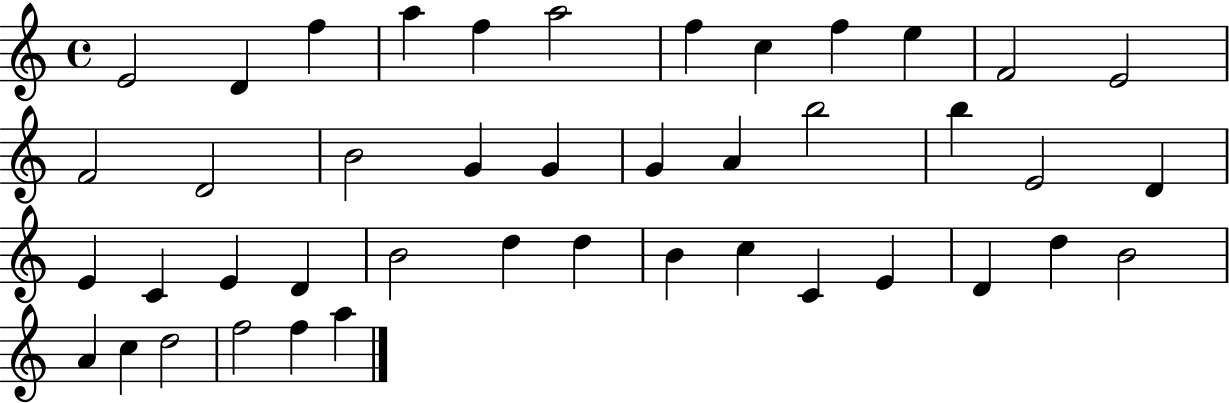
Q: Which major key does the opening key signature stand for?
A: C major